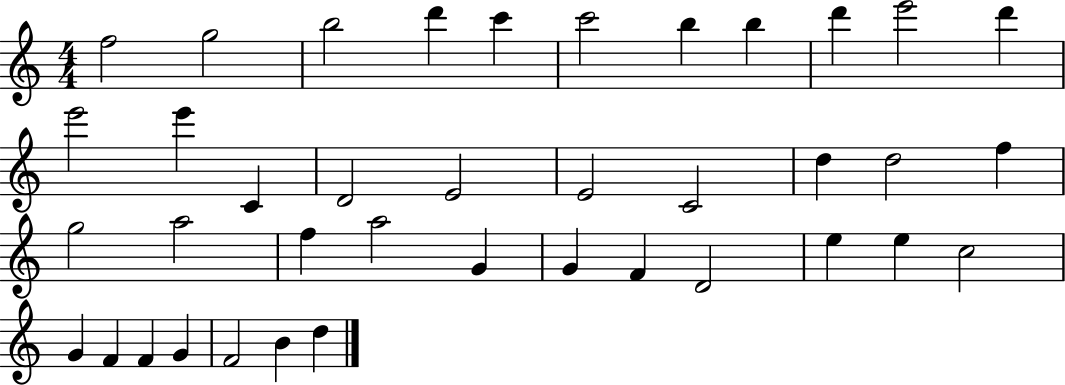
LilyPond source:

{
  \clef treble
  \numericTimeSignature
  \time 4/4
  \key c \major
  f''2 g''2 | b''2 d'''4 c'''4 | c'''2 b''4 b''4 | d'''4 e'''2 d'''4 | \break e'''2 e'''4 c'4 | d'2 e'2 | e'2 c'2 | d''4 d''2 f''4 | \break g''2 a''2 | f''4 a''2 g'4 | g'4 f'4 d'2 | e''4 e''4 c''2 | \break g'4 f'4 f'4 g'4 | f'2 b'4 d''4 | \bar "|."
}